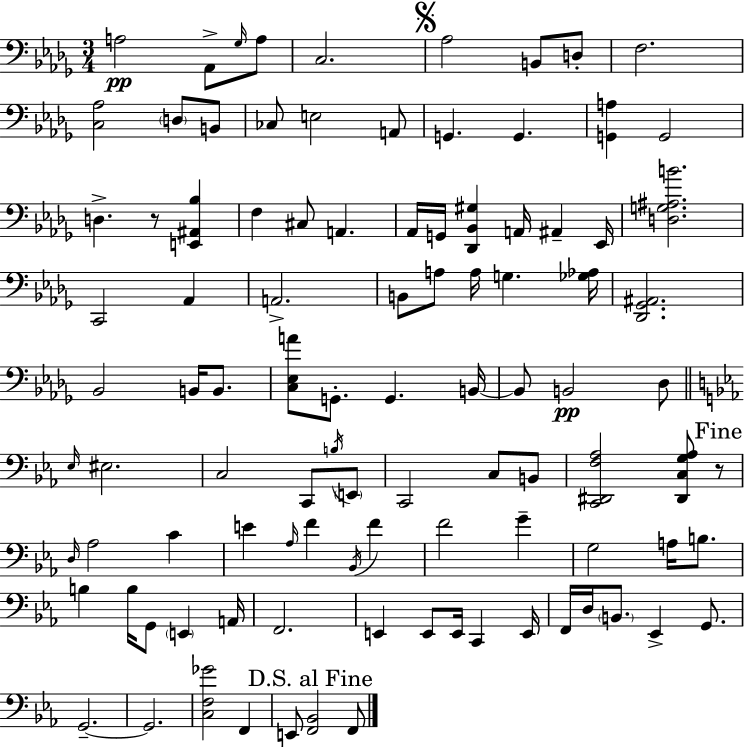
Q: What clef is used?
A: bass